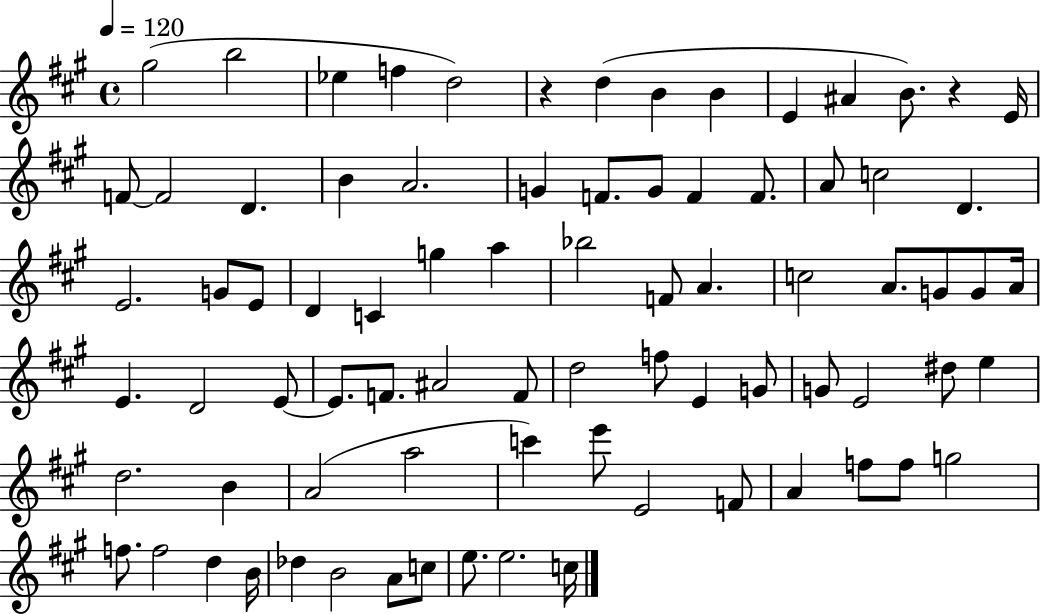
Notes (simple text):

G#5/h B5/h Eb5/q F5/q D5/h R/q D5/q B4/q B4/q E4/q A#4/q B4/e. R/q E4/s F4/e F4/h D4/q. B4/q A4/h. G4/q F4/e. G4/e F4/q F4/e. A4/e C5/h D4/q. E4/h. G4/e E4/e D4/q C4/q G5/q A5/q Bb5/h F4/e A4/q. C5/h A4/e. G4/e G4/e A4/s E4/q. D4/h E4/e E4/e. F4/e. A#4/h F4/e D5/h F5/e E4/q G4/e G4/e E4/h D#5/e E5/q D5/h. B4/q A4/h A5/h C6/q E6/e E4/h F4/e A4/q F5/e F5/e G5/h F5/e. F5/h D5/q B4/s Db5/q B4/h A4/e C5/e E5/e. E5/h. C5/s